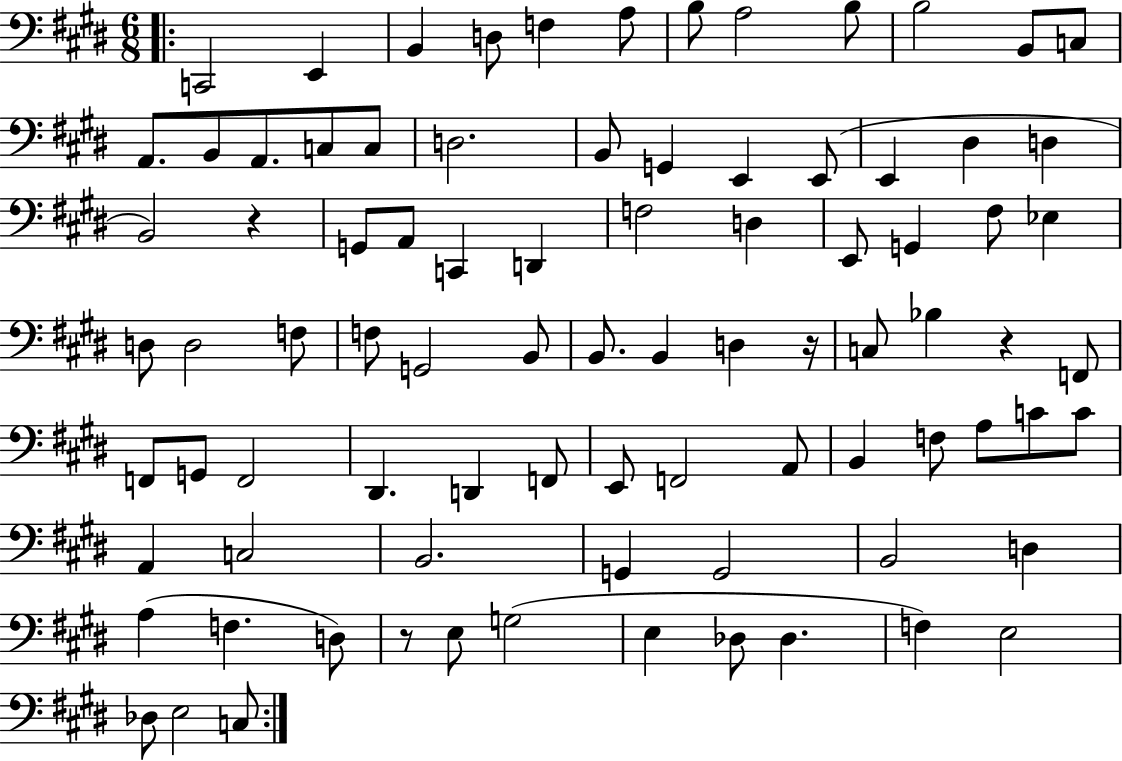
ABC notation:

X:1
T:
M:6/8
L:1/8
K:E clef=bass
|: =C,,4 E,,2 | B,,2 =D, =F,2 A, | B, A,4 B, | B,4 B,, =C, |
A,,3/2 B,, A,,3/2 =C, =C, | =D,6 | B,, =G,,2 E,,2 (E,, | E,,2 D,2 =D,2 |
B,,4) z2 | =G,, A,, =C,,2 =D,,2 | =F,4 =D,2 | E,, =G,,2 F, _E,2 |
=D, =D,4 =F, | =F, =G,,4 B,, | B,,3/2 B,,2 =D,2 z/2 | =C, _B,2 z2 =F,, |
=F,, =G,, =F,,4 | D,,3 =D,,2 =F,, | E,, =F,,4 A,, | B,,2 =F, A, =C =C |
A,,2 =C,4 | B,,6 | =G,,2 =G,,4 | B,,4 =D,2 |
(A,2 =F,3 =D,) | z E, (=G,4 | E,2 _D, _D,3 | =F,2) E,4 |
_D, E,4 =C, :|